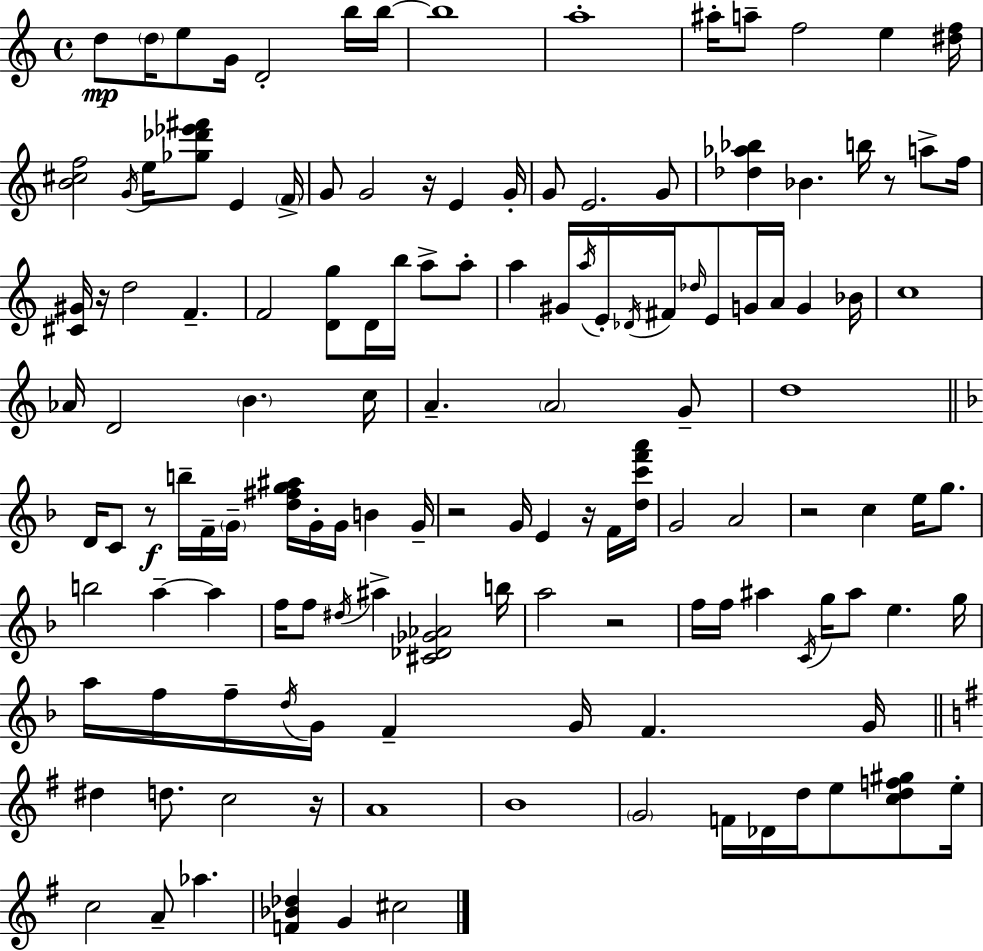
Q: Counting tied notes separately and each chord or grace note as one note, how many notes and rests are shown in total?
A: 135